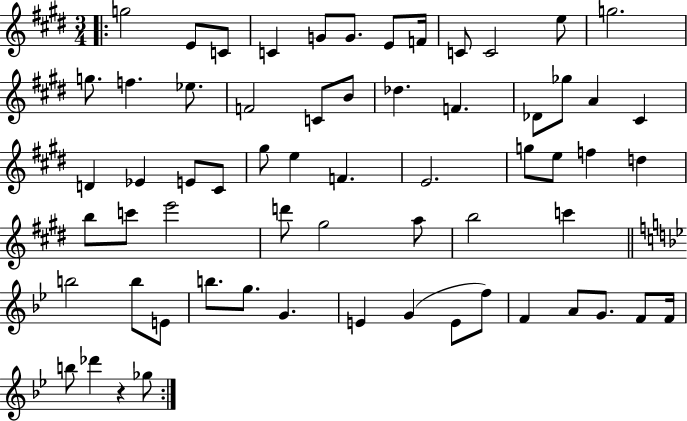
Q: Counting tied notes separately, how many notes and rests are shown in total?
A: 63